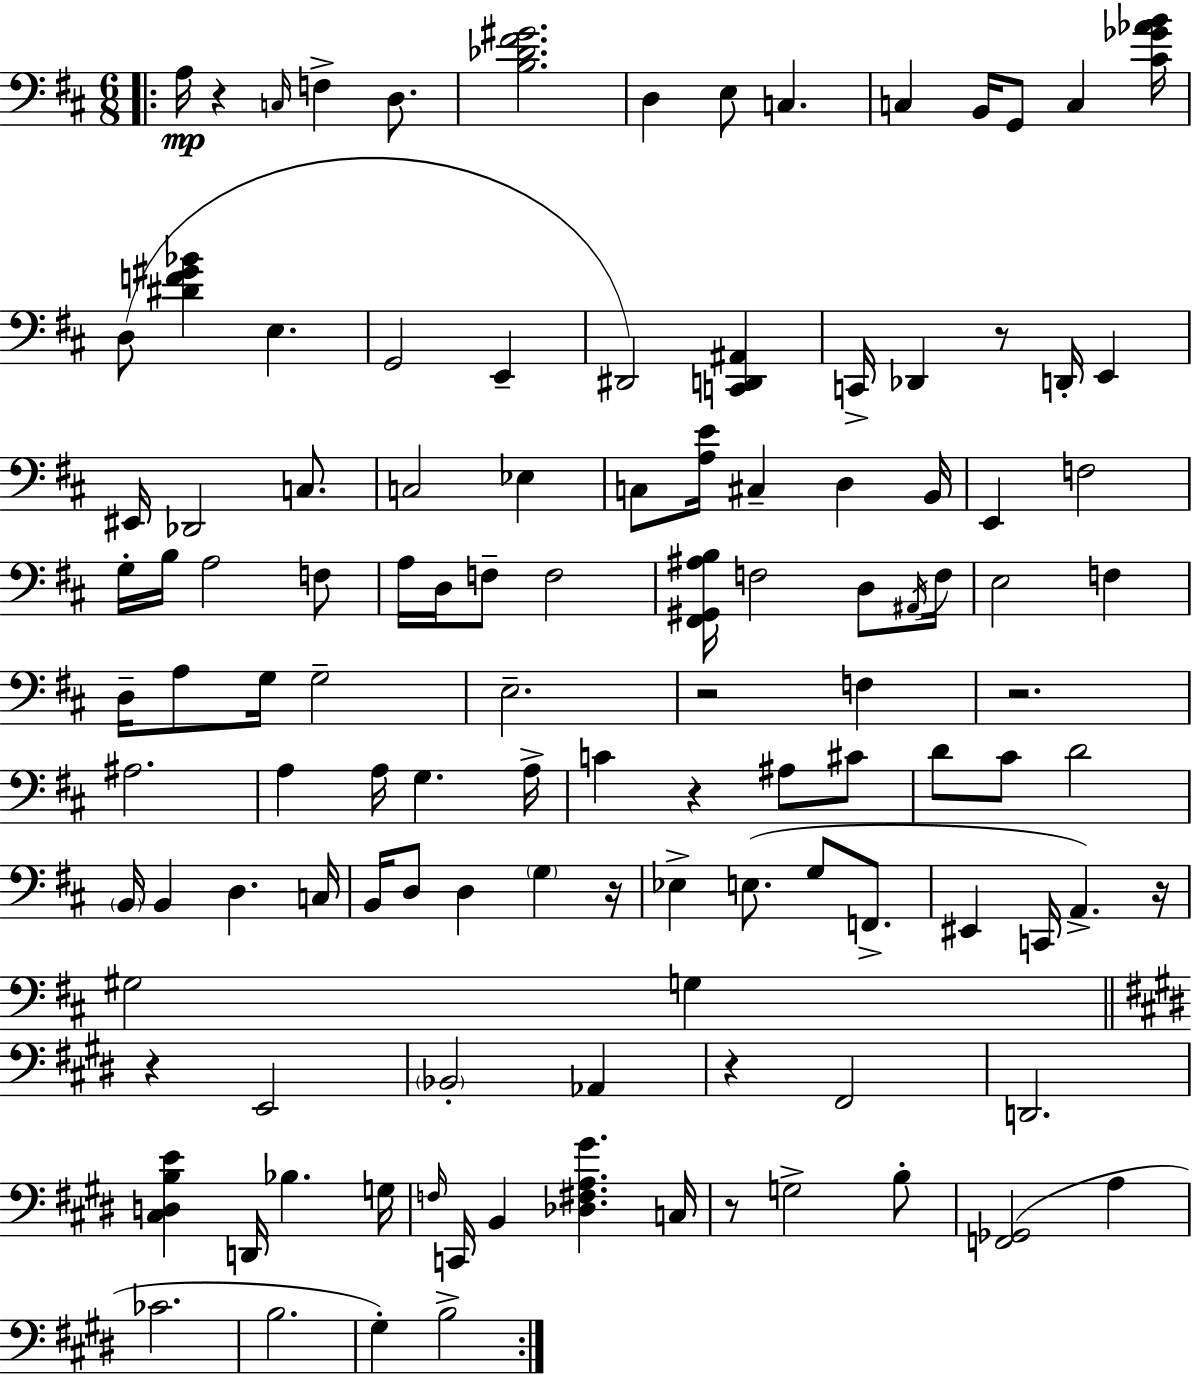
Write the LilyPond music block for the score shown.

{
  \clef bass
  \numericTimeSignature
  \time 6/8
  \key d \major
  \repeat volta 2 { \bar ".|:" a16\mp r4 \grace { c16 } f4-> d8. | <b des' fis' gis'>2. | d4 e8 c4. | c4 b,16 g,8 c4 <cis' ges' aes' b'>16 | \break d8( <dis' f' gis' bes'>4 e4. | g,2 e,4-- | dis,2) <c, d, ais,>4 | c,16-> des,4 r8 d,16-. e,4 | \break eis,16 des,2 c8. | c2 ees4 | c8 <a e'>16 cis4-- d4 b,16 | e,4 f2 | \break g16-. b16 a2 f8 | a16 d16 f8-- f2 | <fis, gis, ais b>16 f2 d8 \acciaccatura { ais,16 } f16 | e2 f4 | \break d16-- a8 g16 g2-- | e2.-- | r2 f4 | r2. | \break ais2. | a4 a16 g4. a16-> | c'4 r4 ais8 cis'8 | d'8 cis'8 d'2 | \break \parenthesize b,16 b,4 d4. c16 | b,16 d8 d4 \parenthesize g4 r16 | ees4-> e8.( g8 f,8.-> | eis,4 c,16 a,4.->) r16 | \break gis2 g4 | \bar "||" \break \key e \major r4 e,2 | \parenthesize bes,2-. aes,4 | r4 fis,2 | d,2. | \break <cis d b e'>4 d,16 bes4. g16 | \grace { f16 } c,16 b,4 <des fis a gis'>4. c16 | r8 g2-> b8-. | <f, ges,>2( a4 | \break ces'2. | b2. | gis4-.) b2-> | }
}